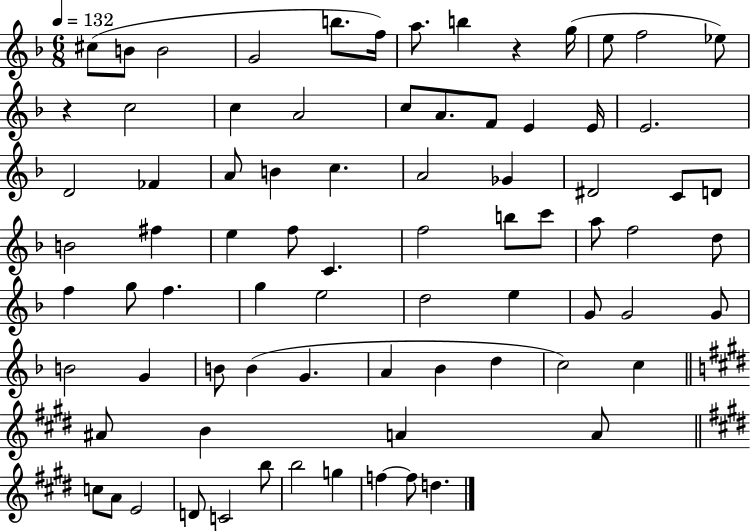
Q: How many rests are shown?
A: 2